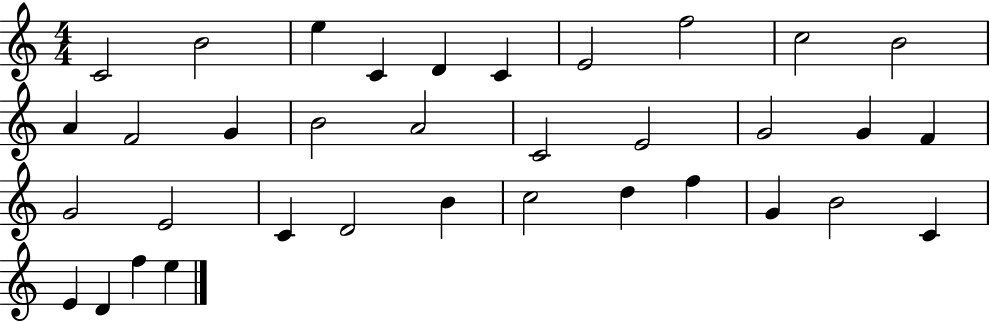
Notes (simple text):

C4/h B4/h E5/q C4/q D4/q C4/q E4/h F5/h C5/h B4/h A4/q F4/h G4/q B4/h A4/h C4/h E4/h G4/h G4/q F4/q G4/h E4/h C4/q D4/h B4/q C5/h D5/q F5/q G4/q B4/h C4/q E4/q D4/q F5/q E5/q